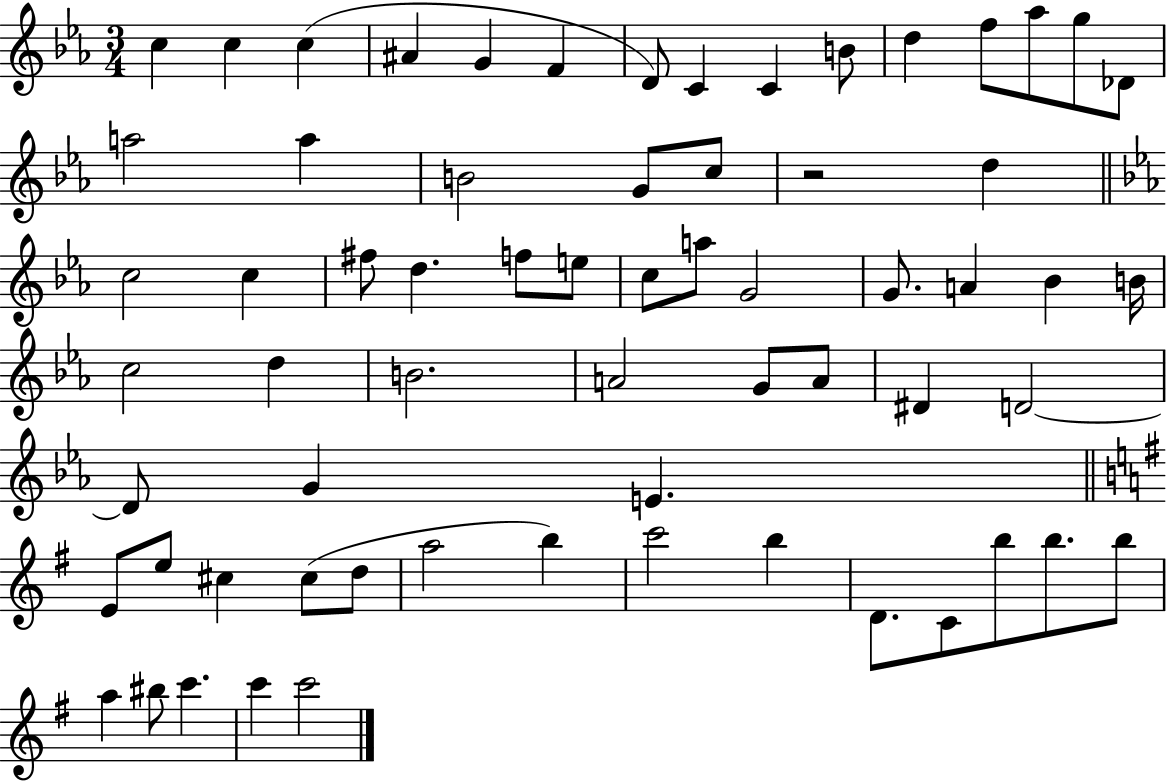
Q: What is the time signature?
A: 3/4